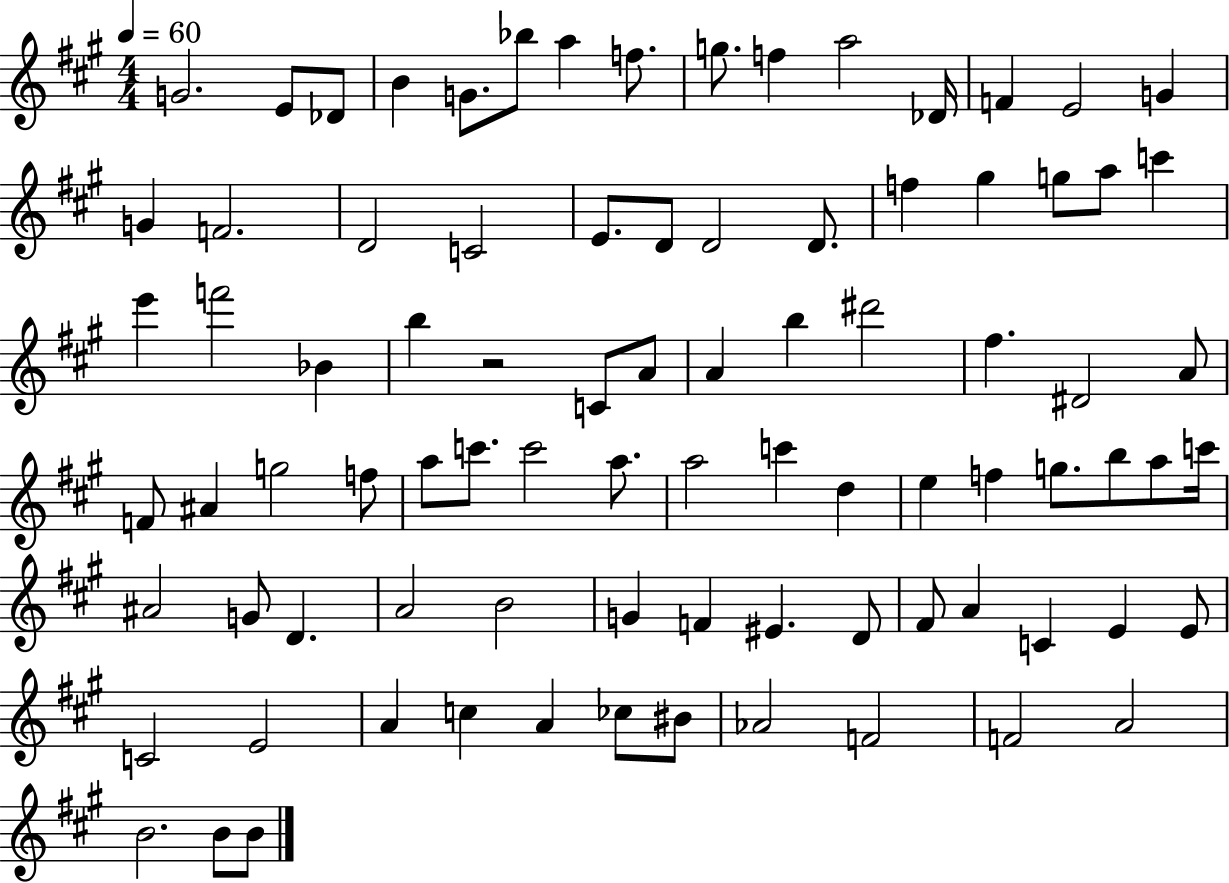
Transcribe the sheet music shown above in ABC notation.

X:1
T:
M:4/4
L:1/8
Q:1/4=60
K:A
=G6 E _D | B2 =G3/2 _b a2 =f3/2 | =g3/2 =f2 a4 _D/2 | =F2 E4 =G2 |
=G2 =F6 | D4 =C4 | E3/2 D D4 D3/2 | =f2 g2 =g a =c'2 |
e'2 =f'4 _B2 | b2 z4 =C A | A2 b2 ^d'4 | f3 ^D4 A |
=F ^A2 =g4 =f | a =c'3/2 =c'4 a3/2 | a4 =c'2 d2 | e2 =f2 =g3/2 b a =c'/2 |
^A4 =G D3 | A4 B4 | =G2 =F2 ^E3 D | F A2 =C2 E2 E |
=C4 E4 | A2 =c2 A2 _c ^B | _A4 =F4 | =F4 A4 |
B6 B B |]